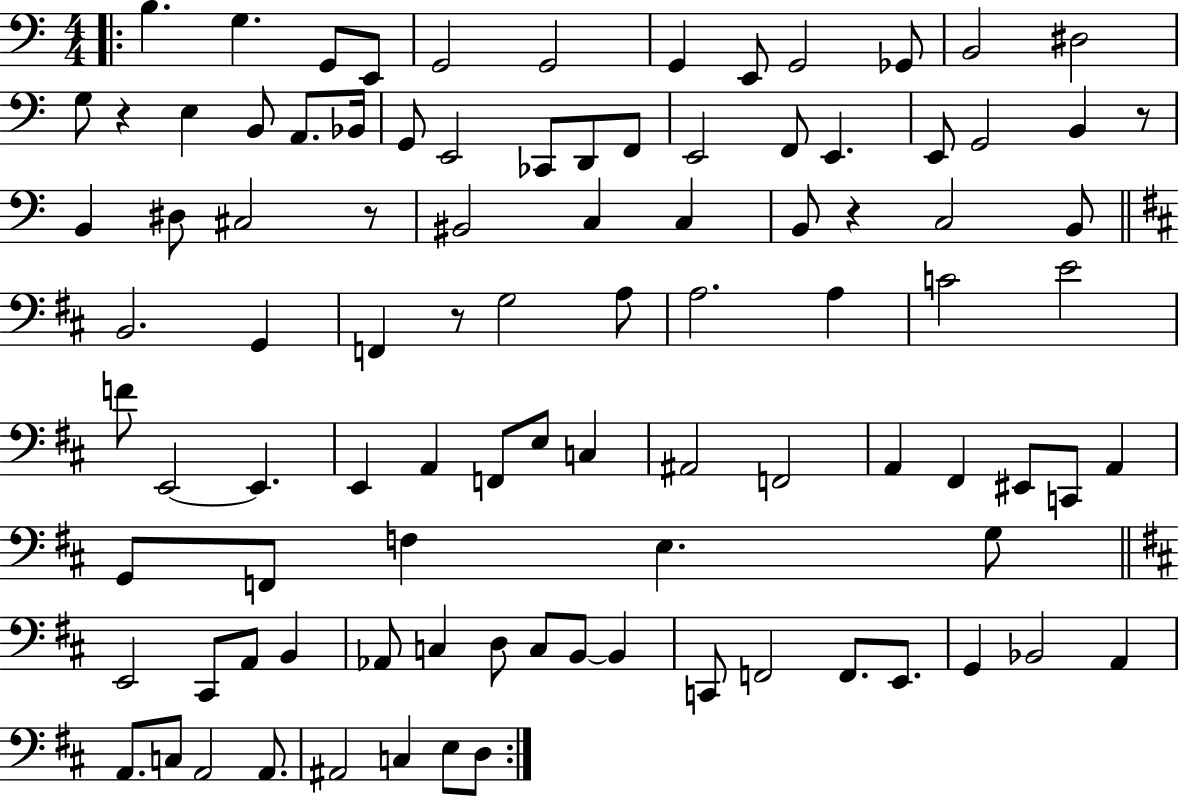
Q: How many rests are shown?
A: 5